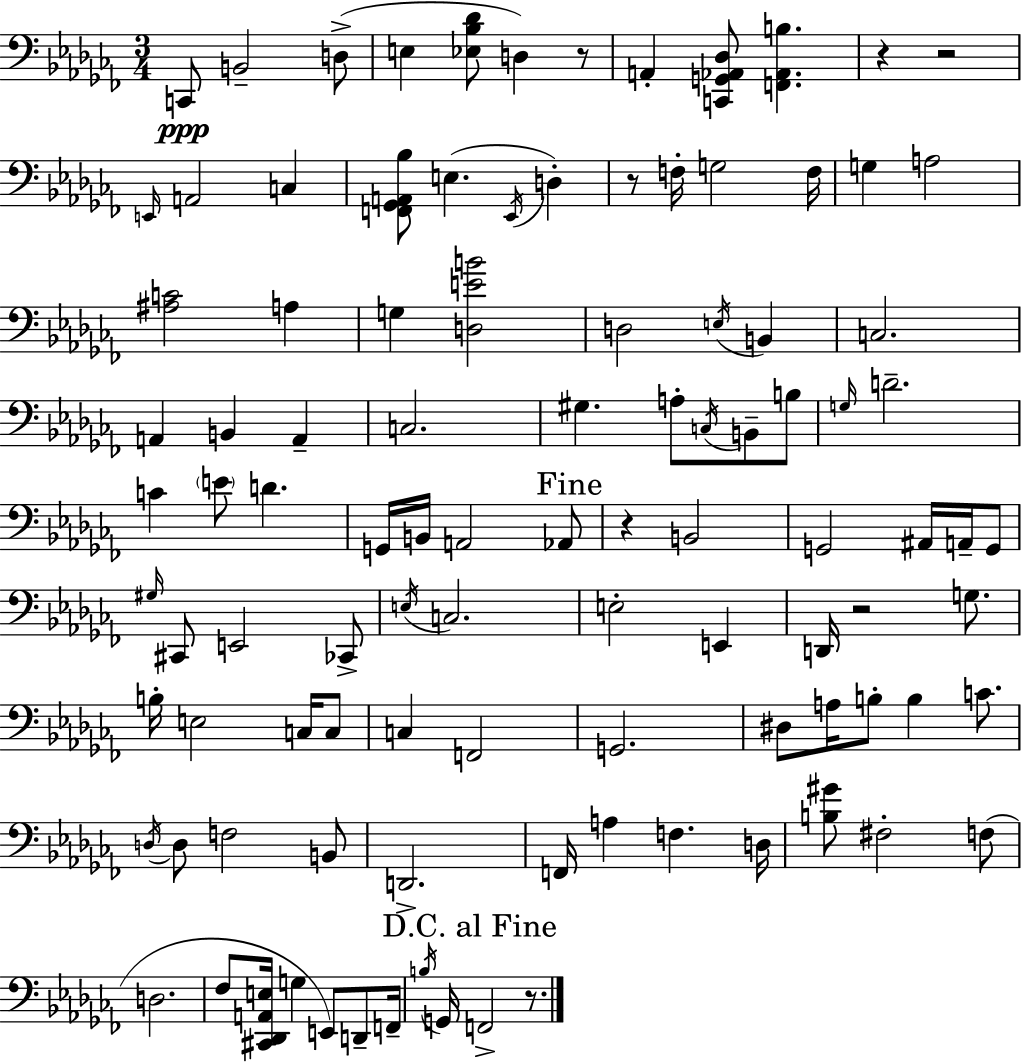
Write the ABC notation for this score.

X:1
T:
M:3/4
L:1/8
K:Abm clef=bass
!ppp!=C,, !tenuto!=B,,4 (!accent!=D, | =E,2 [_E,B,D] =D,2) z | .=A,,2 [=C,,=G,,_A,,D,] [=F,,_A,,=B,]3 | z2 z4 |
{=E,,/2} =A,,4 =C,2 | [=F,,G,,=A,,B,] (=E,3 {/_E,,/2} .=D,2) | z .=F,/2 =G,4 =F,/2 | =G,2 =A,4 |
[^A,=C]4 =A,2 | =G,2 [=D,=E=B]4 | =D,4 {/=E,/2} =B,,2 | =C,6 |
=A,,2 =B,,2 !tenuto!=A,,2 | =C,6 | ^G,3 .=A, {/=C,/2} !tenuto!=B,, =B, | {=G,/2} !tenuto!=D6 |
=C2 =E =D3 | =G,,/2 =B,,/2 =A,,4 _A,, "^Fine"| z2 =B,,4 | =G,,4 ^A,,/2 !tenuto!=A,,/2 =G,, |
{^G,/2} ^C,, =E,,4 !accent!_C,, | {/=E,/2} =C,6 | .=E,4 =E,,2 | =D,,/2 z4 =G,3/2 |
.=B,/2 =E,4 =C,/2 =C, | =C,2 =F,,4 | =G,,6 | ^D, =A,/2 .=B, =B,2 =C3/2 |
{/=D,/2} =D, =F,4 =B,, | !accent!=D,,6 | =F,,/2 =A,2 =F,3 =D,/2 | [=B,^G] .^F,4 (=F, |
=D,6 | F, [^C,,D,,=A,,=E,]/2 =G,2 =E,,) !tenuto!=D,, !tenuto!=F,,/2 | {/=B,/2} =G,,/2 !accent!=F,,4 z3/2 "^D.C. al Fine"|]